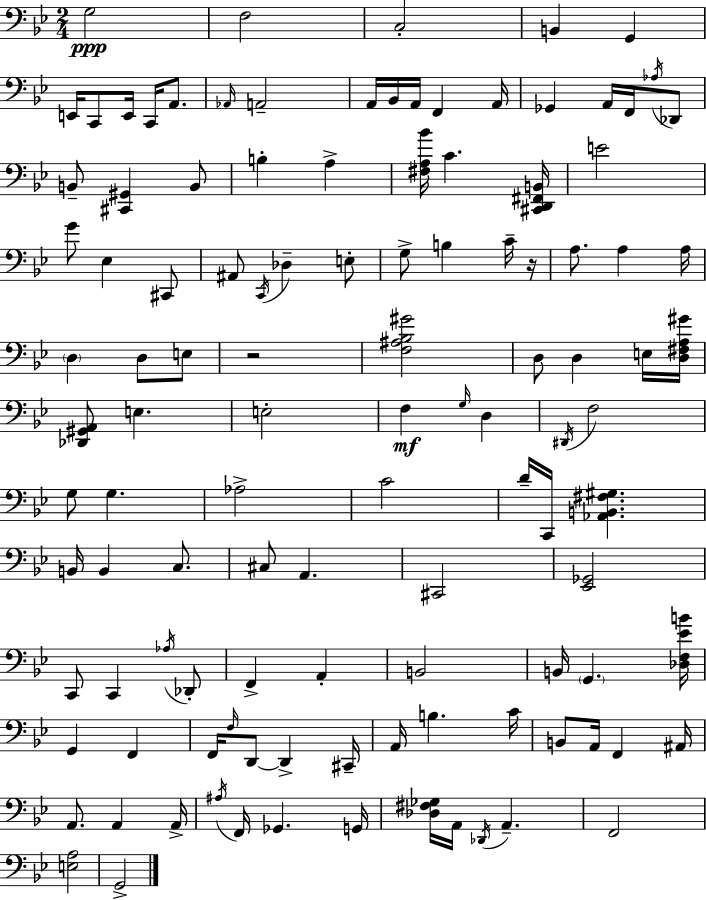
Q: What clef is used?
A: bass